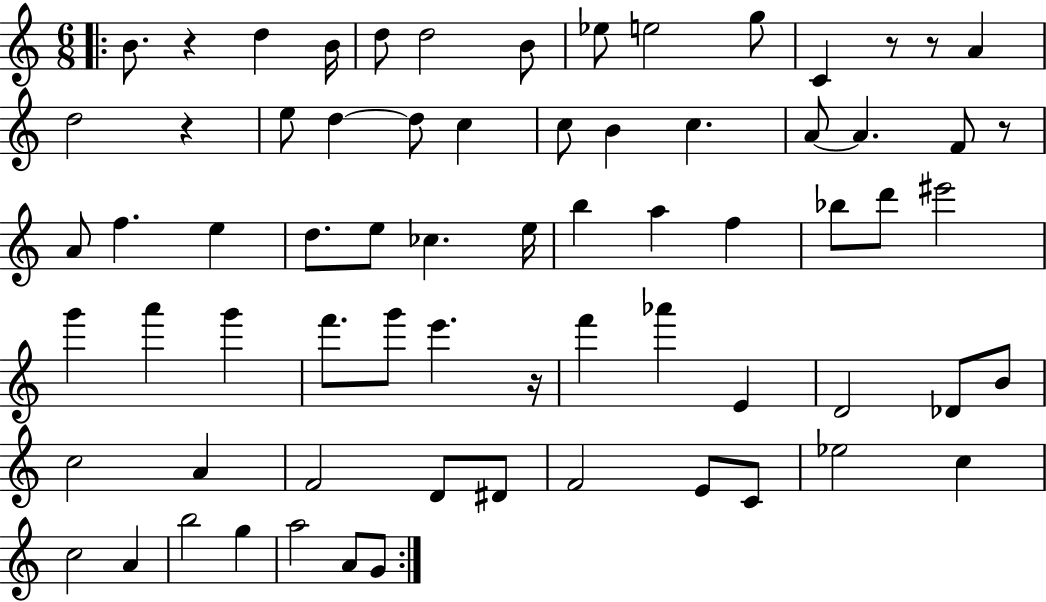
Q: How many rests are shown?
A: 6